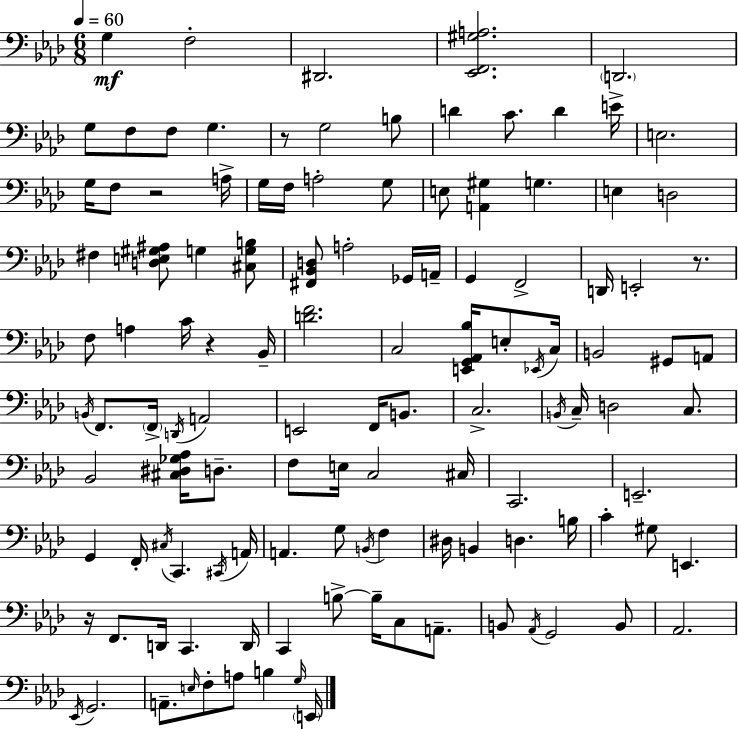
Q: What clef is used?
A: bass